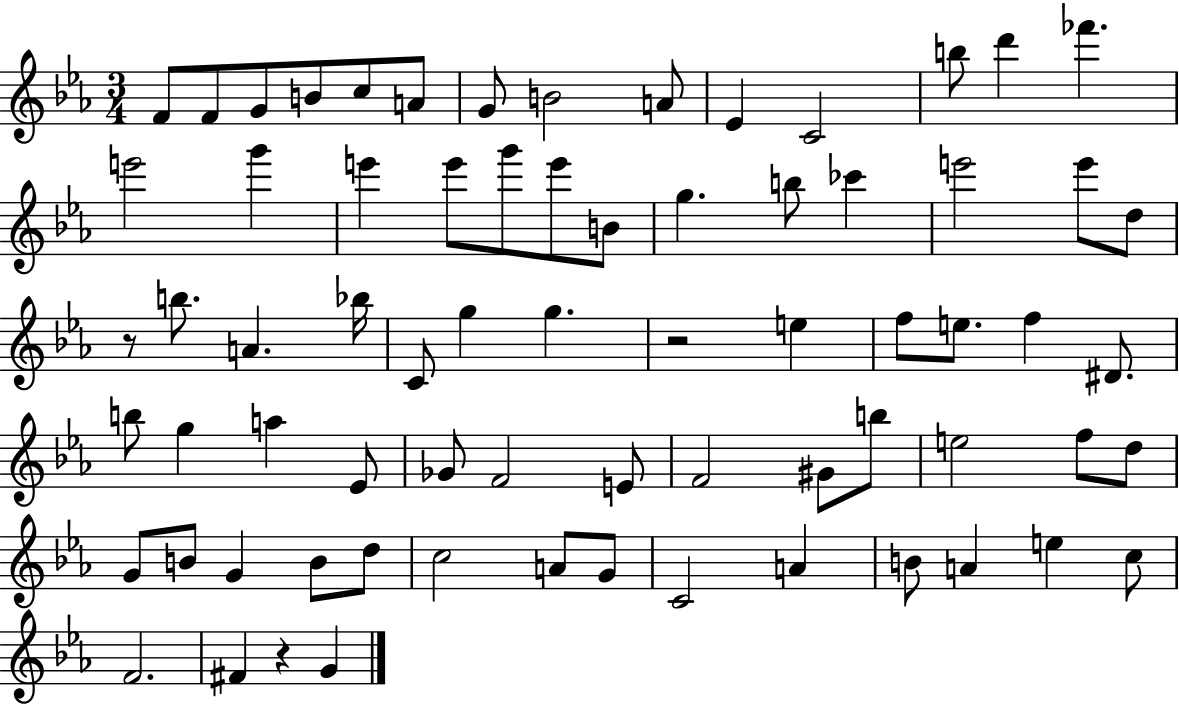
{
  \clef treble
  \numericTimeSignature
  \time 3/4
  \key ees \major
  f'8 f'8 g'8 b'8 c''8 a'8 | g'8 b'2 a'8 | ees'4 c'2 | b''8 d'''4 fes'''4. | \break e'''2 g'''4 | e'''4 e'''8 g'''8 e'''8 b'8 | g''4. b''8 ces'''4 | e'''2 e'''8 d''8 | \break r8 b''8. a'4. bes''16 | c'8 g''4 g''4. | r2 e''4 | f''8 e''8. f''4 dis'8. | \break b''8 g''4 a''4 ees'8 | ges'8 f'2 e'8 | f'2 gis'8 b''8 | e''2 f''8 d''8 | \break g'8 b'8 g'4 b'8 d''8 | c''2 a'8 g'8 | c'2 a'4 | b'8 a'4 e''4 c''8 | \break f'2. | fis'4 r4 g'4 | \bar "|."
}